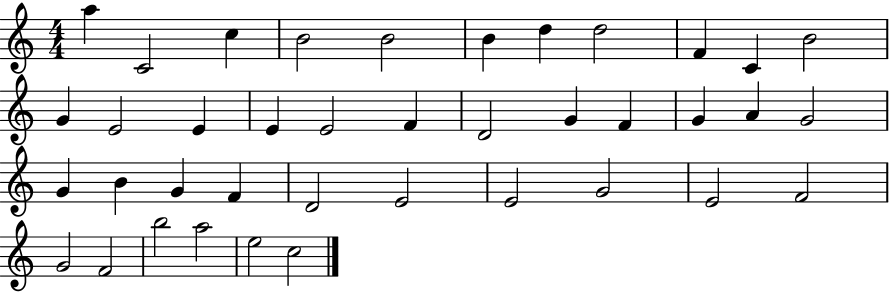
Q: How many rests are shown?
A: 0